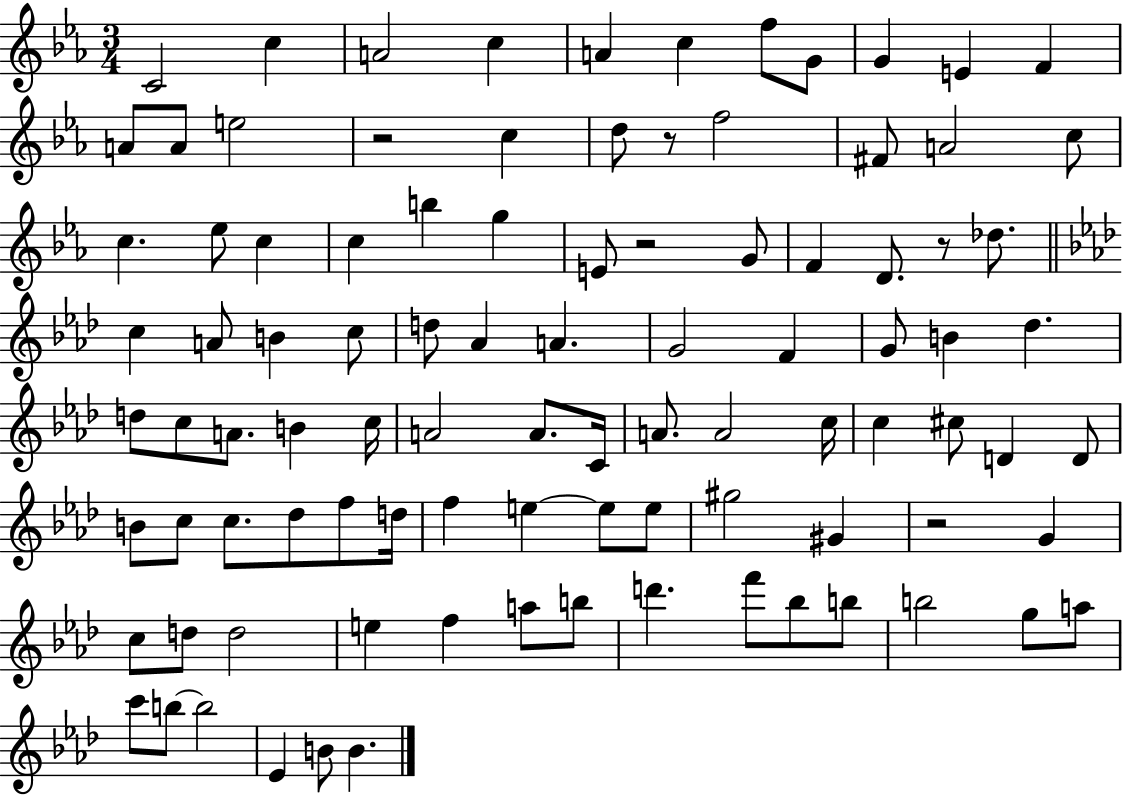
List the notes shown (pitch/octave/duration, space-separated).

C4/h C5/q A4/h C5/q A4/q C5/q F5/e G4/e G4/q E4/q F4/q A4/e A4/e E5/h R/h C5/q D5/e R/e F5/h F#4/e A4/h C5/e C5/q. Eb5/e C5/q C5/q B5/q G5/q E4/e R/h G4/e F4/q D4/e. R/e Db5/e. C5/q A4/e B4/q C5/e D5/e Ab4/q A4/q. G4/h F4/q G4/e B4/q Db5/q. D5/e C5/e A4/e. B4/q C5/s A4/h A4/e. C4/s A4/e. A4/h C5/s C5/q C#5/e D4/q D4/e B4/e C5/e C5/e. Db5/e F5/e D5/s F5/q E5/q E5/e E5/e G#5/h G#4/q R/h G4/q C5/e D5/e D5/h E5/q F5/q A5/e B5/e D6/q. F6/e Bb5/e B5/e B5/h G5/e A5/e C6/e B5/e B5/h Eb4/q B4/e B4/q.